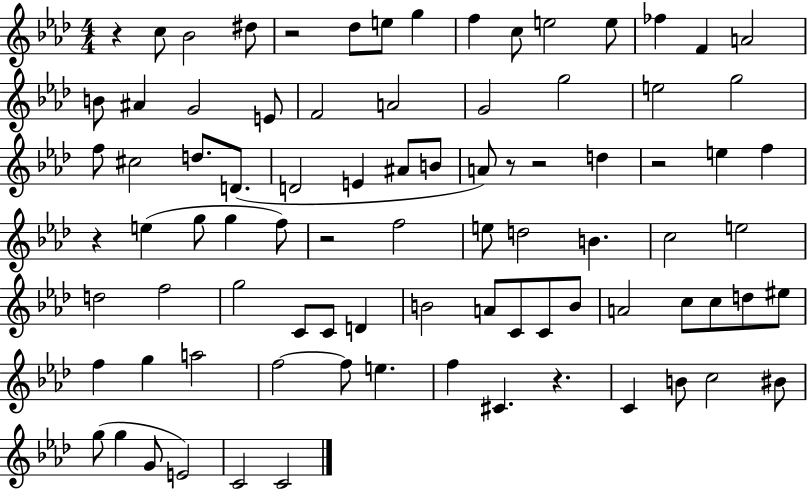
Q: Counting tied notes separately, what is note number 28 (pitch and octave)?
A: D4